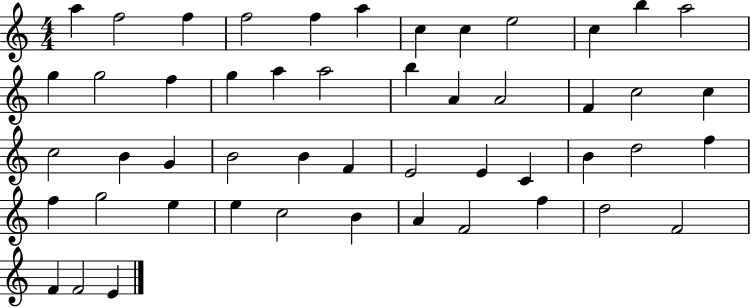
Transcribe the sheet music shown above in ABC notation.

X:1
T:
M:4/4
L:1/8
K:C
a2 f4 f2 | f4 f2 a2 | c2 c2 e4 | c2 b2 a4 |
g2 g4 f2 | g2 a2 a4 | b2 A2 A4 | F2 c4 c2 |
c4 B2 G2 | B4 B2 F2 | E4 E2 C2 | B2 d4 f2 |
f2 g4 e2 | e2 c4 B2 | A2 F4 f2 | d4 F4 |
F2 F4 E2 |]